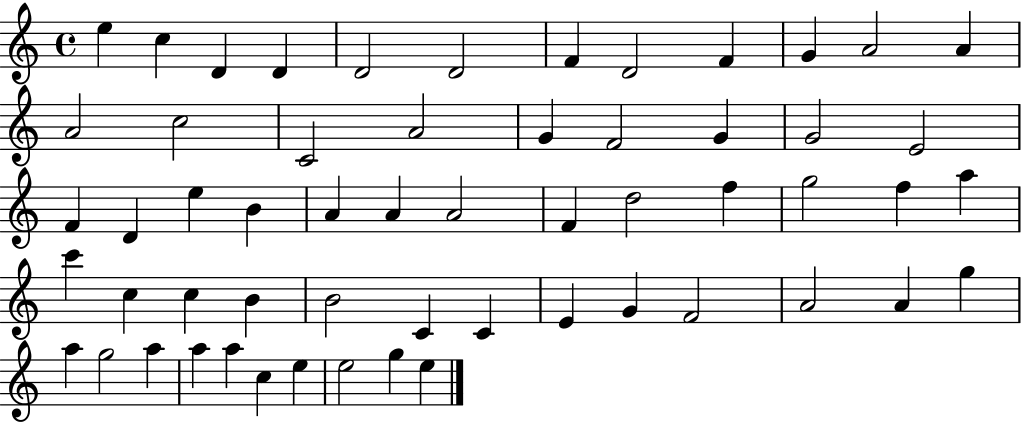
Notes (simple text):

E5/q C5/q D4/q D4/q D4/h D4/h F4/q D4/h F4/q G4/q A4/h A4/q A4/h C5/h C4/h A4/h G4/q F4/h G4/q G4/h E4/h F4/q D4/q E5/q B4/q A4/q A4/q A4/h F4/q D5/h F5/q G5/h F5/q A5/q C6/q C5/q C5/q B4/q B4/h C4/q C4/q E4/q G4/q F4/h A4/h A4/q G5/q A5/q G5/h A5/q A5/q A5/q C5/q E5/q E5/h G5/q E5/q